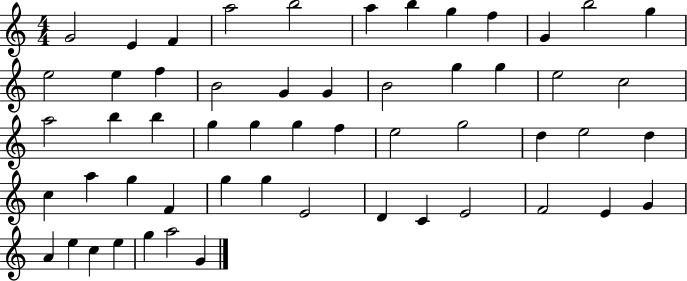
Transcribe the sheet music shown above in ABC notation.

X:1
T:
M:4/4
L:1/8
K:C
G4 E2 F2 | a4 b4 | a2 b2 g2 f2 | G2 b4 g2 |
e4 e2 f2 | B4 G2 G2 | B4 g2 g2 | e4 c4 |
a4 b2 b2 | g2 g2 g2 f2 | e4 g4 | d2 e4 d2 |
c2 a2 g2 F2 | g2 g2 E4 | D2 C2 E4 | F4 E2 G2 |
A2 e2 c2 e2 | g2 a4 G2 |]